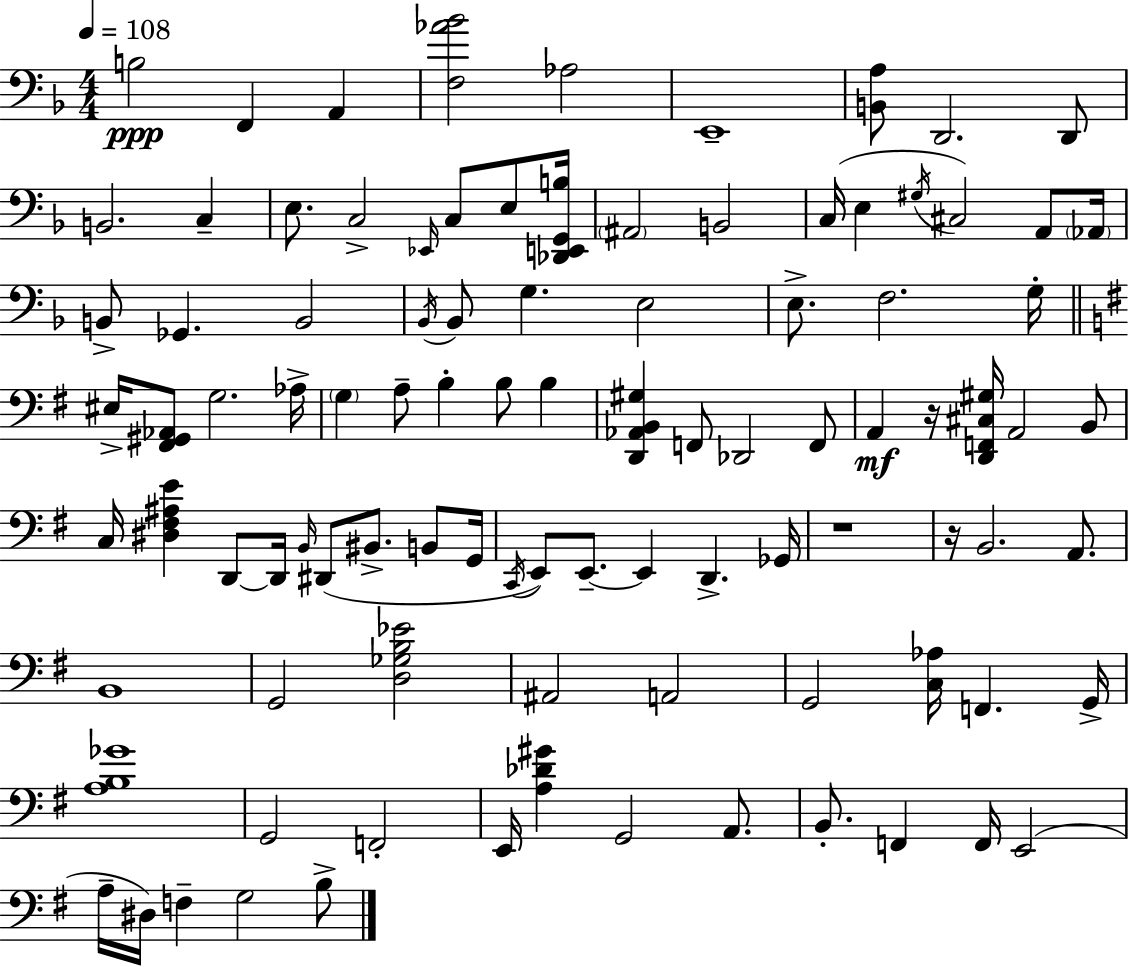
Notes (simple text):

B3/h F2/q A2/q [F3,Ab4,Bb4]/h Ab3/h E2/w [B2,A3]/e D2/h. D2/e B2/h. C3/q E3/e. C3/h {Eb2/s} C3/e E3/e [Db2,E2,G2,B3]/s A#2/h B2/h C3/s E3/q {G#3/s} C#3/h A2/e Ab2/s B2/e Gb2/q. B2/h {Bb2/s} Bb2/e G3/q. E3/h E3/e. F3/h. G3/s E#3/s [F#2,G#2,Ab2]/e G3/h. Ab3/s G3/q A3/e B3/q B3/e B3/q [D2,Ab2,B2,G#3]/q F2/e Db2/h F2/e A2/q R/s [D2,F2,C#3,G#3]/s A2/h B2/e C3/s [D#3,F#3,A#3,E4]/q D2/e D2/s {B2/s} D#2/e B#2/e. B2/e G2/s {C2/s} E2/e E2/e. E2/q D2/q. Gb2/s R/w R/s B2/h. A2/e. B2/w G2/h [D3,Gb3,B3,Eb4]/h A#2/h A2/h G2/h [C3,Ab3]/s F2/q. G2/s [A3,B3,Gb4]/w G2/h F2/h E2/s [A3,Db4,G#4]/q G2/h A2/e. B2/e. F2/q F2/s E2/h A3/s D#3/s F3/q G3/h B3/e